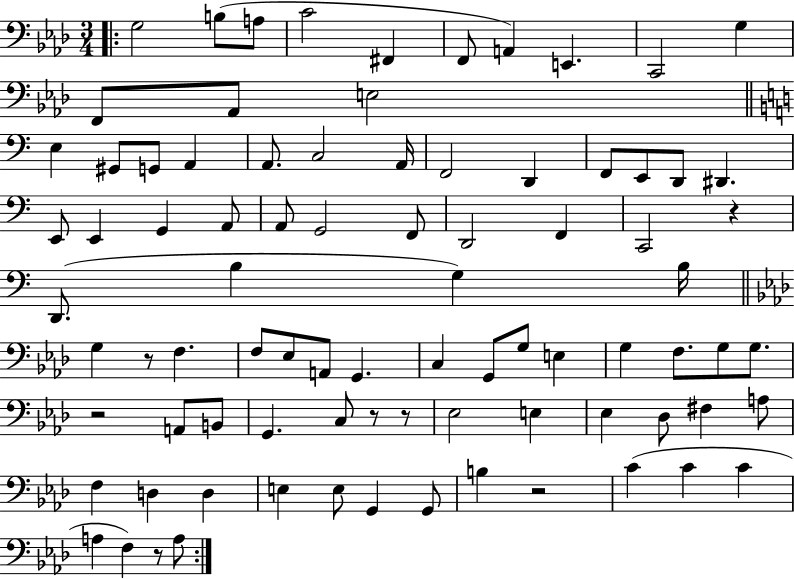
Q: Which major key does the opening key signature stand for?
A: Ab major